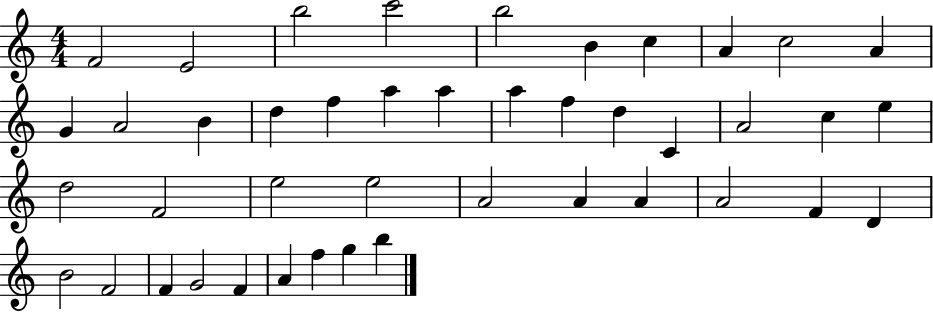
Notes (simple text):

F4/h E4/h B5/h C6/h B5/h B4/q C5/q A4/q C5/h A4/q G4/q A4/h B4/q D5/q F5/q A5/q A5/q A5/q F5/q D5/q C4/q A4/h C5/q E5/q D5/h F4/h E5/h E5/h A4/h A4/q A4/q A4/h F4/q D4/q B4/h F4/h F4/q G4/h F4/q A4/q F5/q G5/q B5/q